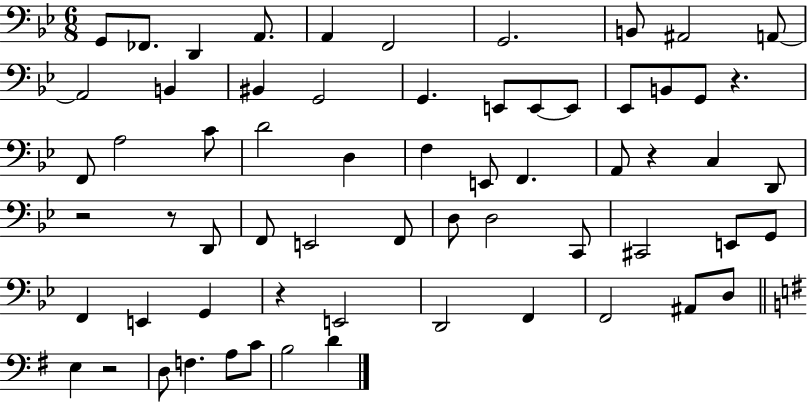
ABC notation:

X:1
T:
M:6/8
L:1/8
K:Bb clef=bass
G,, _F,,3/2 D,,2 A,,3/2 | A,,2 F,,4 | G,,6 | =B,, ^A,,4 =A,,- |
A,,4 =B,,2 | ^B,,2 G,,4 | G,,3 =E,, =E,,- =E,, | E,, =B,, G,, z3 |
F,, A,4 C | D4 D,2 | F,2 =E,, F,,3 | A,, z2 C,2 D,, |
z4 z D,, | F,, =E,,4 F,, | D, D,4 C,, | ^C,,4 =E,, G,, |
F,,2 =E,,2 G,,2 | z2 =E,,4 | D,,4 F,,2 | F,,4 ^A,, D, ||
K:Em clef=bass
E,2 z4 | D, =F,3 A, C | B,4 D2 |]